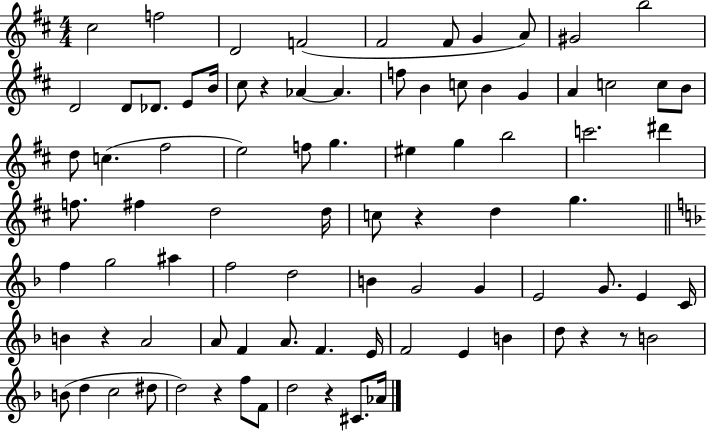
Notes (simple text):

C#5/h F5/h D4/h F4/h F#4/h F#4/e G4/q A4/e G#4/h B5/h D4/h D4/e Db4/e. E4/e B4/s C#5/e R/q Ab4/q Ab4/q. F5/e B4/q C5/e B4/q G4/q A4/q C5/h C5/e B4/e D5/e C5/q. F#5/h E5/h F5/e G5/q. E#5/q G5/q B5/h C6/h. D#6/q F5/e. F#5/q D5/h D5/s C5/e R/q D5/q G5/q. F5/q G5/h A#5/q F5/h D5/h B4/q G4/h G4/q E4/h G4/e. E4/q C4/s B4/q R/q A4/h A4/e F4/q A4/e. F4/q. E4/s F4/h E4/q B4/q D5/e R/q R/e B4/h B4/e D5/q C5/h D#5/e D5/h R/q F5/e F4/e D5/h R/q C#4/e. Ab4/s